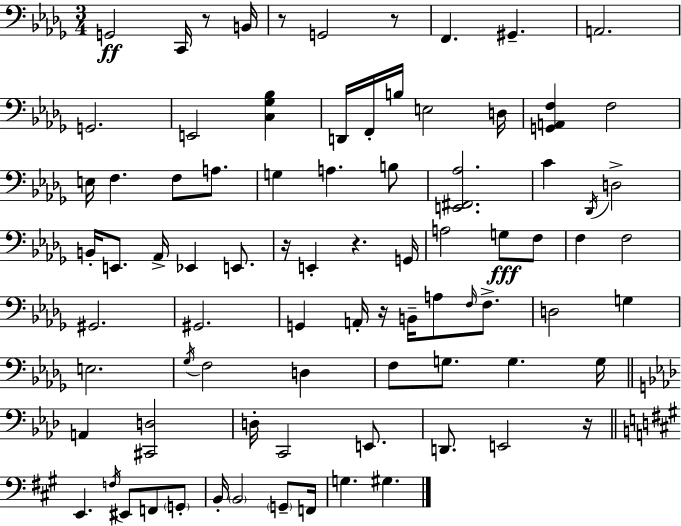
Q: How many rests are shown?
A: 7